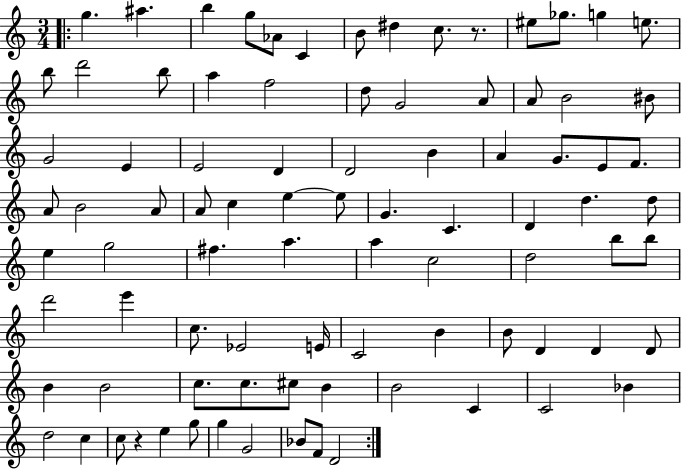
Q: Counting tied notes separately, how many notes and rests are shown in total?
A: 88